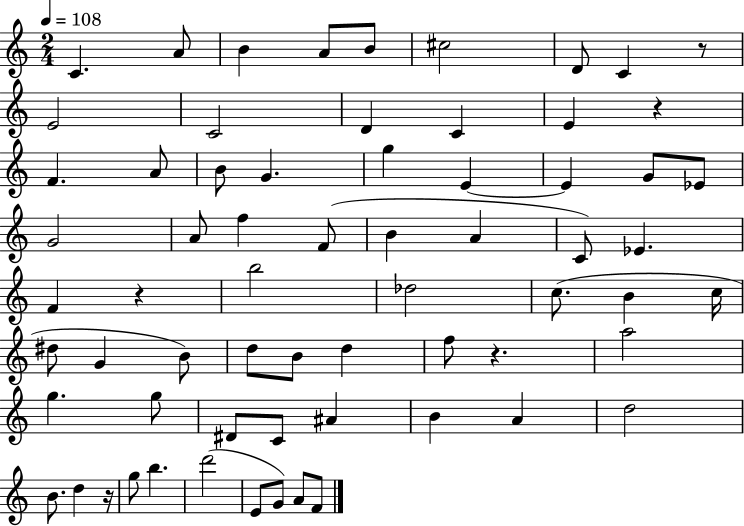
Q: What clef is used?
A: treble